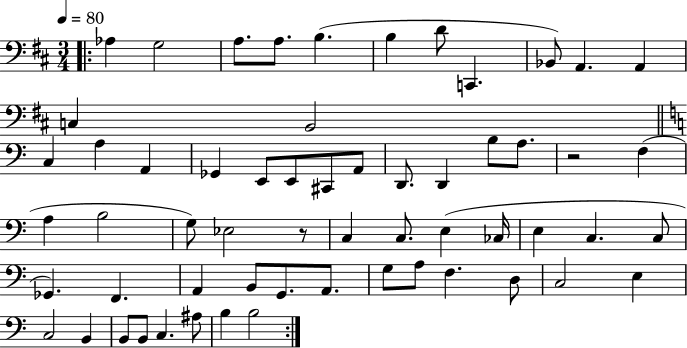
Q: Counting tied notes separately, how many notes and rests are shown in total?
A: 59